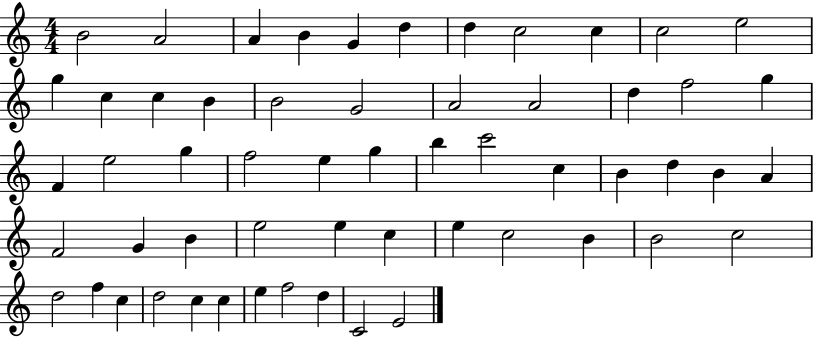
B4/h A4/h A4/q B4/q G4/q D5/q D5/q C5/h C5/q C5/h E5/h G5/q C5/q C5/q B4/q B4/h G4/h A4/h A4/h D5/q F5/h G5/q F4/q E5/h G5/q F5/h E5/q G5/q B5/q C6/h C5/q B4/q D5/q B4/q A4/q F4/h G4/q B4/q E5/h E5/q C5/q E5/q C5/h B4/q B4/h C5/h D5/h F5/q C5/q D5/h C5/q C5/q E5/q F5/h D5/q C4/h E4/h